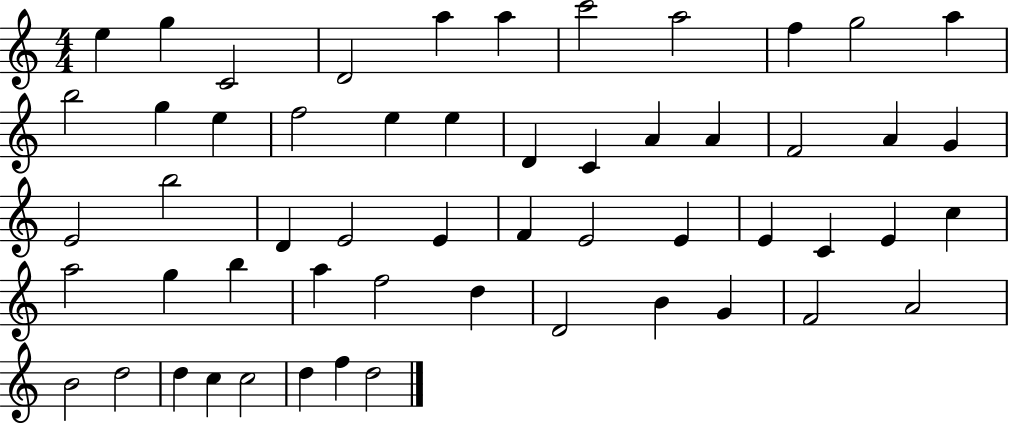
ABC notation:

X:1
T:
M:4/4
L:1/8
K:C
e2 g2 C4 | D4 a2 a2 | c'4 a4 | f2 g4 a2 |
b4 g2 e2 | f4 e2 e2 | D2 C2 A2 A2 | F4 A2 G2 |
E4 b4 | D2 E4 E2 | F2 E4 E2 | E2 C2 E2 c2 |
a4 g2 b2 | a2 f4 d2 | D4 B2 G2 | F4 A4 |
B4 d4 | d2 c2 c4 | d2 f2 d4 |]